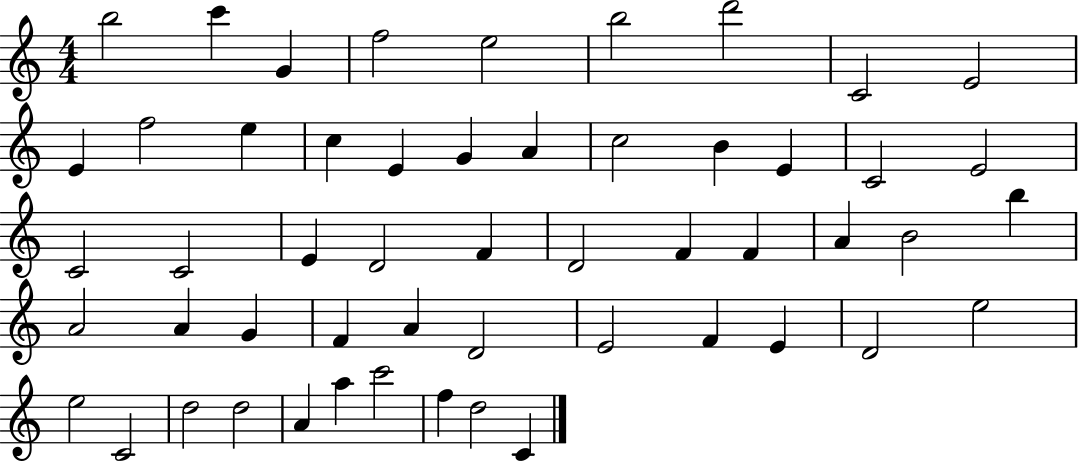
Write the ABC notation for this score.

X:1
T:
M:4/4
L:1/8
K:C
b4 c'2 G2 | f4 e4 | b4 d'4 | C4 E4 |
E2 f4 e2 | c2 E2 G2 A2 | c4 B2 E2 | C4 E4 |
C4 C4 | E2 D4 F2 | D4 F2 F2 | A2 B4 b2 |
A4 A2 G2 | F2 A2 D4 | E4 F2 E2 | D4 e4 |
e4 C4 | d4 d4 | A2 a2 c'4 | f2 d4 C2 |]